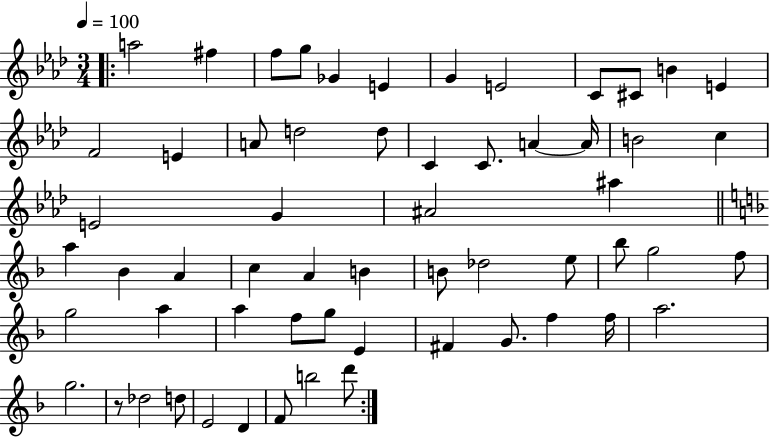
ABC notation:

X:1
T:
M:3/4
L:1/8
Q:1/4=100
K:Ab
|: =a4 ^f2 | f g _G2 =E2 | G2 =E4 | C ^C =B2 =E2 |
F4 =E2 | =A =d4 =d | C2 C3/2 =A2- =A/2 | =B4 c2 |
=E4 G2 | ^A4 ^a2 ||
K:Dm
a2 B2 A2 | c2 A2 =B2 | =B _d4 e | b g4 f |
g4 a2 | a2 f g E2 | ^F2 G3/2 =f2 =f/2 | a6 |
g6 | z _d4 =d | E4 D2 | F =b4 d' :|